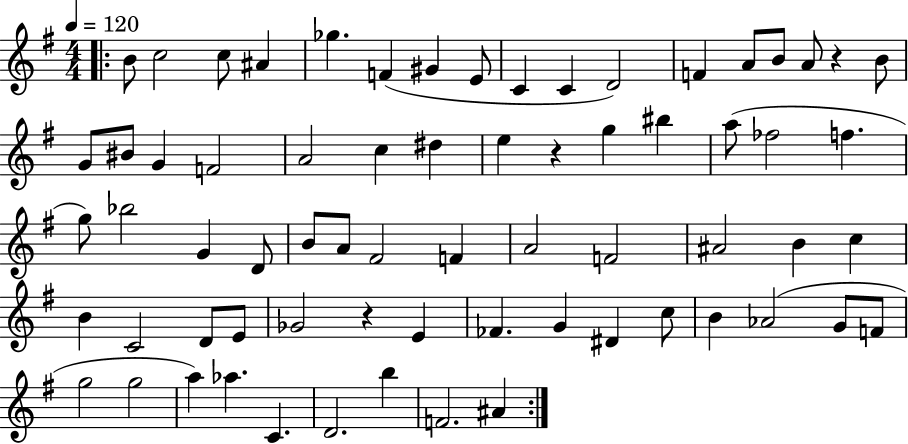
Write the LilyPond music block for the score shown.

{
  \clef treble
  \numericTimeSignature
  \time 4/4
  \key g \major
  \tempo 4 = 120
  \repeat volta 2 { \bar ".|:" b'8 c''2 c''8 ais'4 | ges''4. f'4( gis'4 e'8 | c'4 c'4 d'2) | f'4 a'8 b'8 a'8 r4 b'8 | \break g'8 bis'8 g'4 f'2 | a'2 c''4 dis''4 | e''4 r4 g''4 bis''4 | a''8( fes''2 f''4. | \break g''8) bes''2 g'4 d'8 | b'8 a'8 fis'2 f'4 | a'2 f'2 | ais'2 b'4 c''4 | \break b'4 c'2 d'8 e'8 | ges'2 r4 e'4 | fes'4. g'4 dis'4 c''8 | b'4 aes'2( g'8 f'8 | \break g''2 g''2 | a''4) aes''4. c'4. | d'2. b''4 | f'2. ais'4 | \break }
}